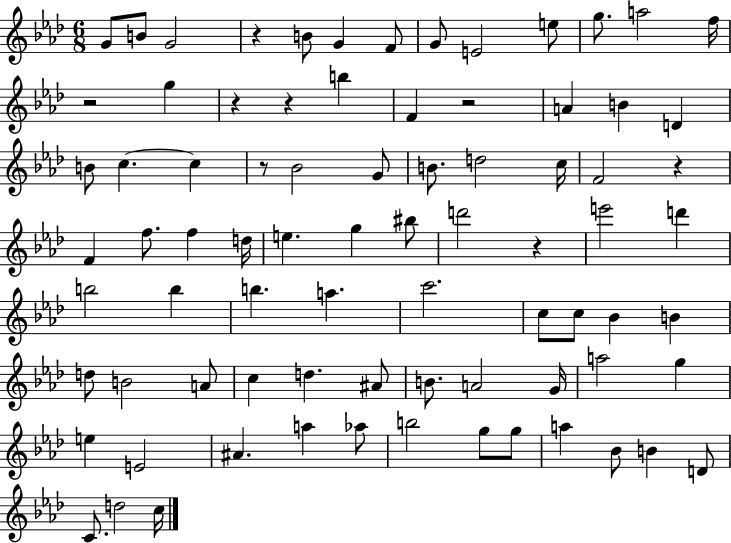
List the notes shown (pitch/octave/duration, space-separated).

G4/e B4/e G4/h R/q B4/e G4/q F4/e G4/e E4/h E5/e G5/e. A5/h F5/s R/h G5/q R/q R/q B5/q F4/q R/h A4/q B4/q D4/q B4/e C5/q. C5/q R/e Bb4/h G4/e B4/e. D5/h C5/s F4/h R/q F4/q F5/e. F5/q D5/s E5/q. G5/q B#5/e D6/h R/q E6/h D6/q B5/h B5/q B5/q. A5/q. C6/h. C5/e C5/e Bb4/q B4/q D5/e B4/h A4/e C5/q D5/q. A#4/e B4/e. A4/h G4/s A5/h G5/q E5/q E4/h A#4/q. A5/q Ab5/e B5/h G5/e G5/e A5/q Bb4/e B4/q D4/e C4/e. D5/h C5/s